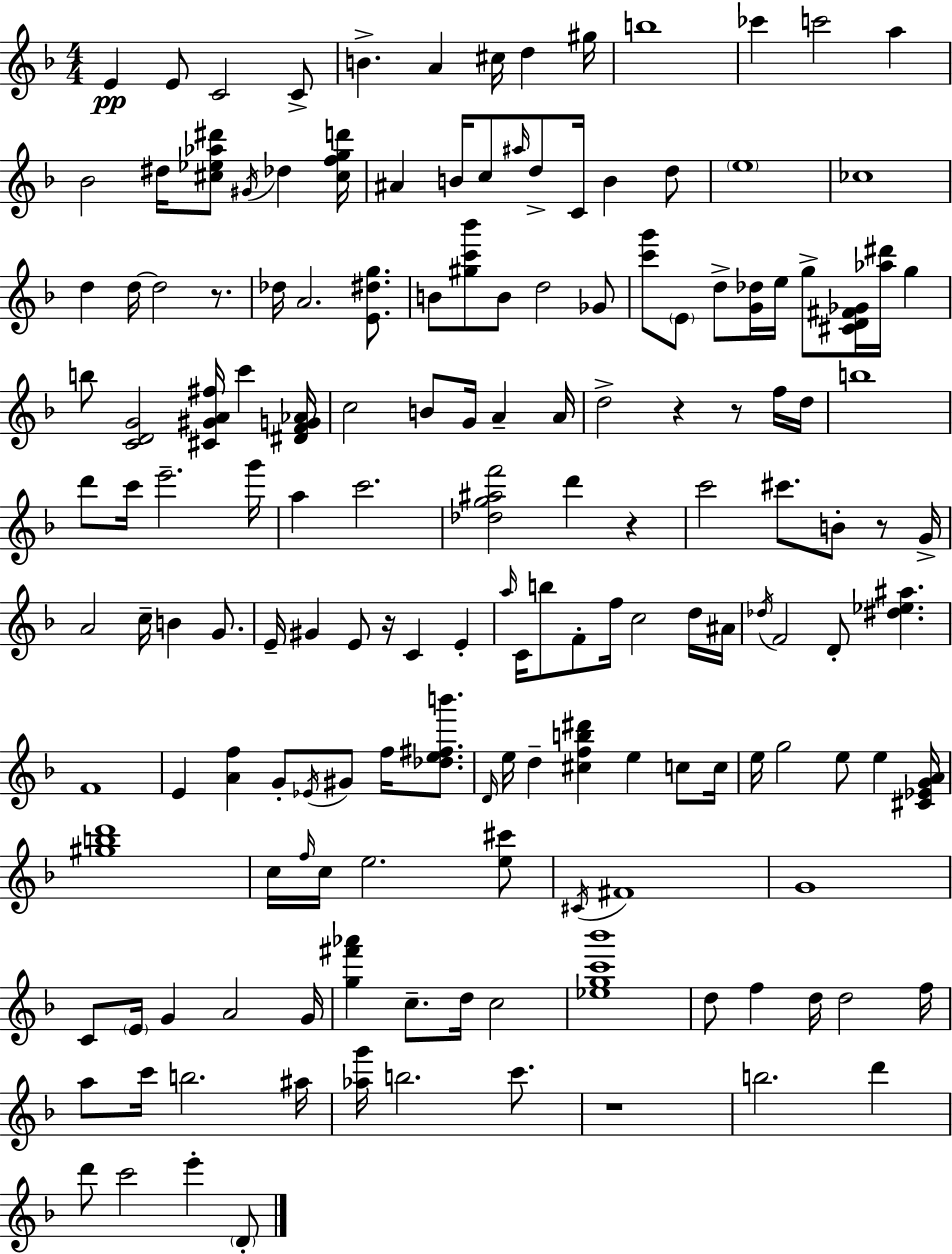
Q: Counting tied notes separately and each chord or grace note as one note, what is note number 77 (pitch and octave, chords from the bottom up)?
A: C5